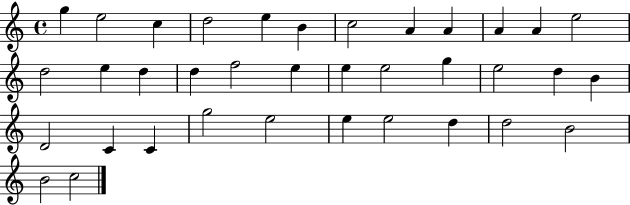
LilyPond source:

{
  \clef treble
  \time 4/4
  \defaultTimeSignature
  \key c \major
  g''4 e''2 c''4 | d''2 e''4 b'4 | c''2 a'4 a'4 | a'4 a'4 e''2 | \break d''2 e''4 d''4 | d''4 f''2 e''4 | e''4 e''2 g''4 | e''2 d''4 b'4 | \break d'2 c'4 c'4 | g''2 e''2 | e''4 e''2 d''4 | d''2 b'2 | \break b'2 c''2 | \bar "|."
}